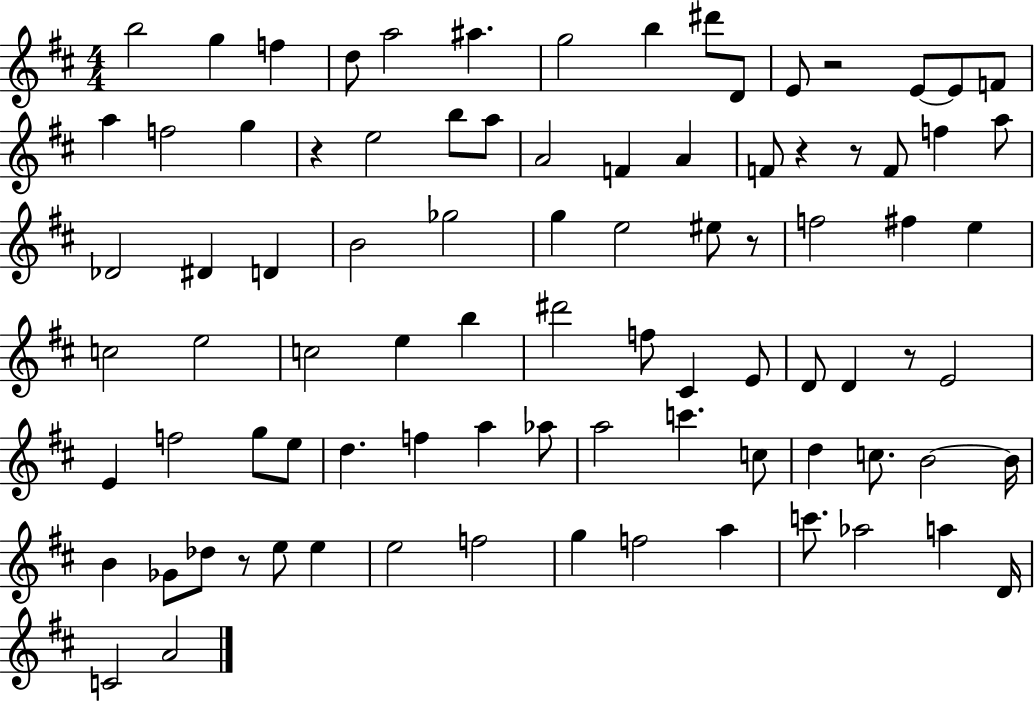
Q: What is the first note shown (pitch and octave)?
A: B5